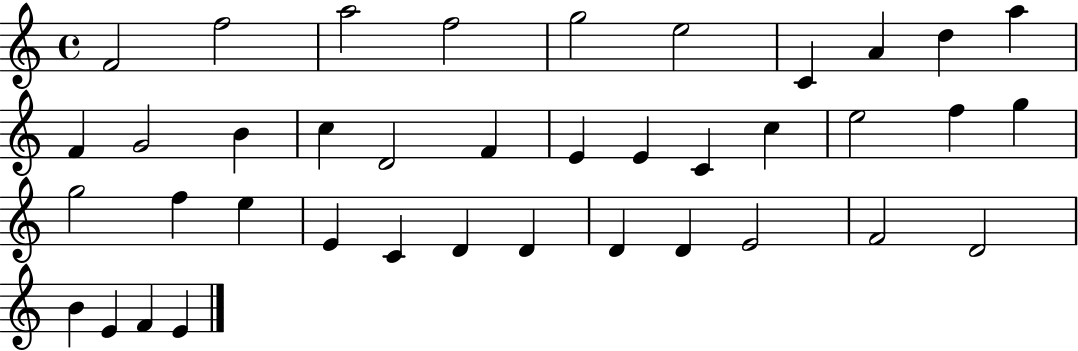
F4/h F5/h A5/h F5/h G5/h E5/h C4/q A4/q D5/q A5/q F4/q G4/h B4/q C5/q D4/h F4/q E4/q E4/q C4/q C5/q E5/h F5/q G5/q G5/h F5/q E5/q E4/q C4/q D4/q D4/q D4/q D4/q E4/h F4/h D4/h B4/q E4/q F4/q E4/q